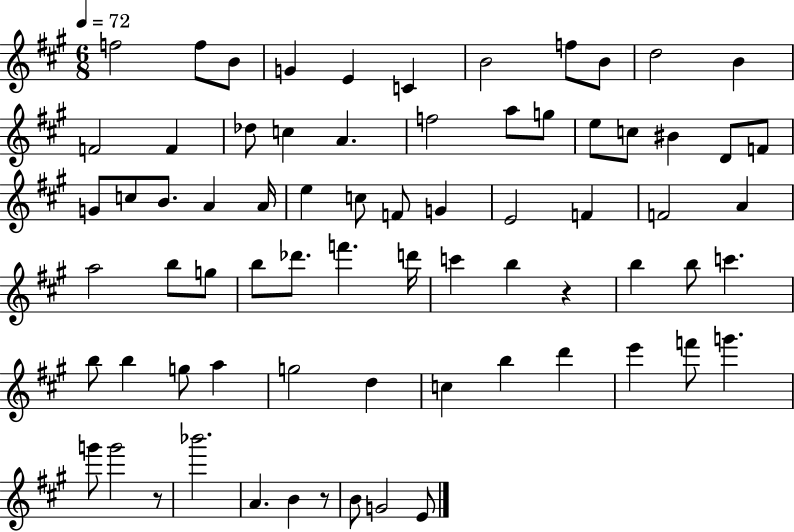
{
  \clef treble
  \numericTimeSignature
  \time 6/8
  \key a \major
  \tempo 4 = 72
  f''2 f''8 b'8 | g'4 e'4 c'4 | b'2 f''8 b'8 | d''2 b'4 | \break f'2 f'4 | des''8 c''4 a'4. | f''2 a''8 g''8 | e''8 c''8 bis'4 d'8 f'8 | \break g'8 c''8 b'8. a'4 a'16 | e''4 c''8 f'8 g'4 | e'2 f'4 | f'2 a'4 | \break a''2 b''8 g''8 | b''8 des'''8. f'''4. d'''16 | c'''4 b''4 r4 | b''4 b''8 c'''4. | \break b''8 b''4 g''8 a''4 | g''2 d''4 | c''4 b''4 d'''4 | e'''4 f'''8 g'''4. | \break g'''8 g'''2 r8 | bes'''2. | a'4. b'4 r8 | b'8 g'2 e'8 | \break \bar "|."
}